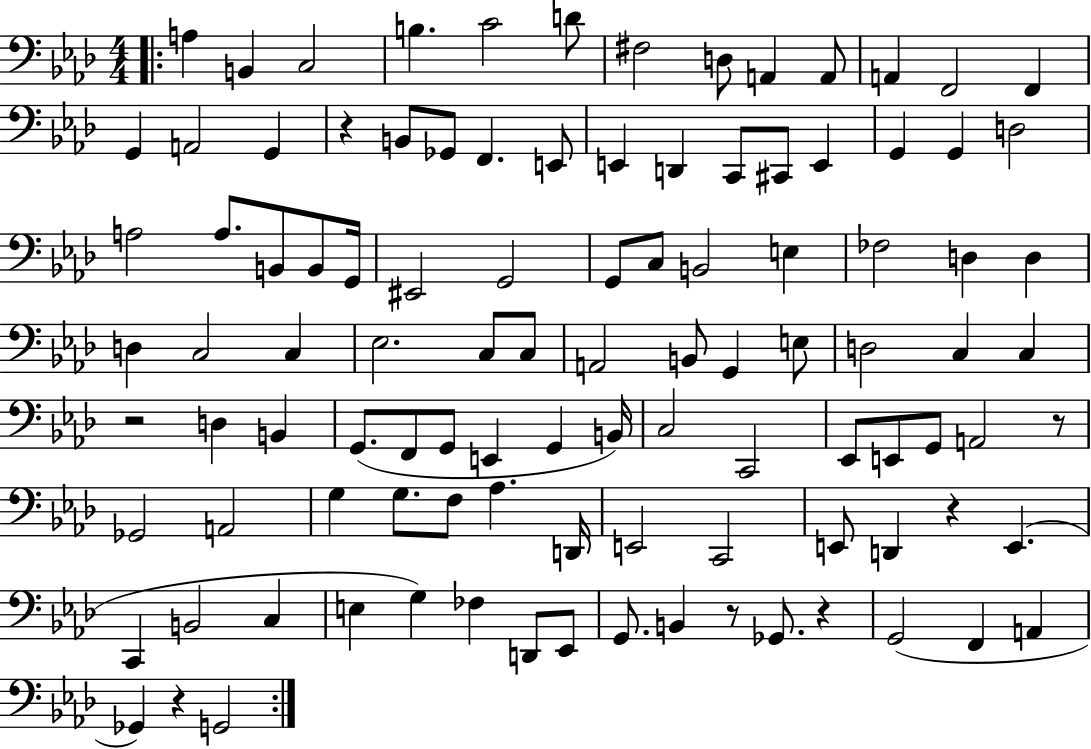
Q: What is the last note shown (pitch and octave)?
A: G2